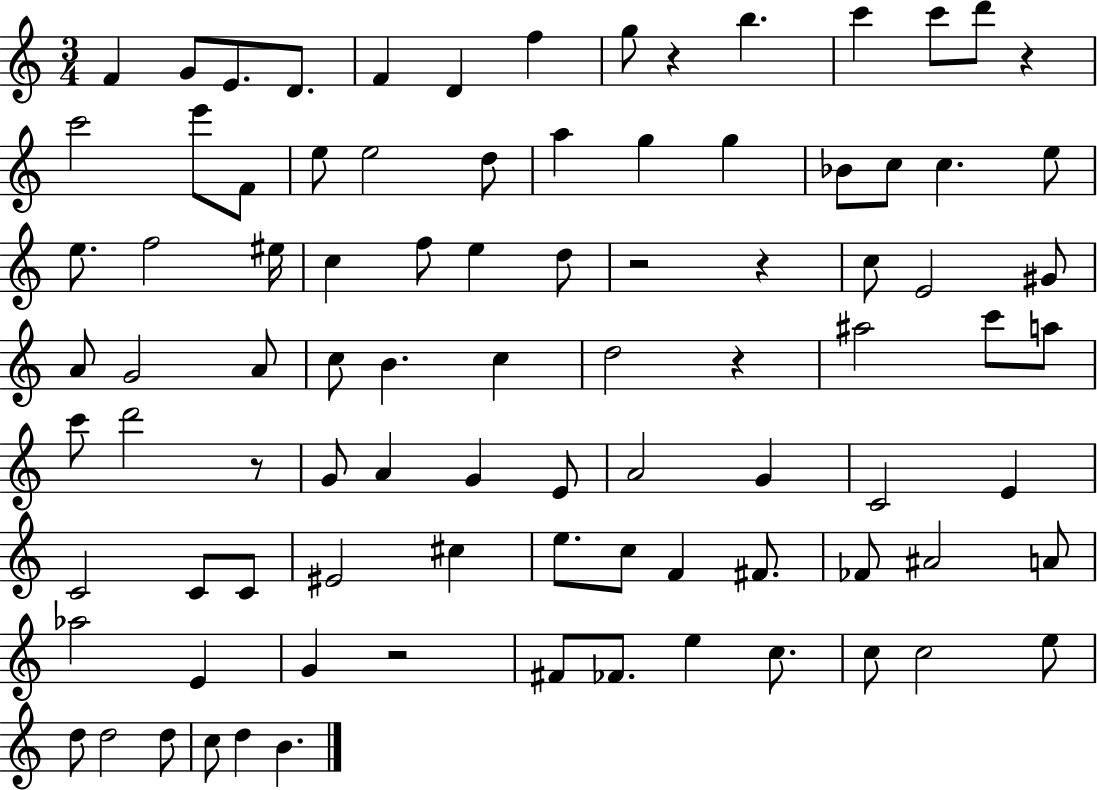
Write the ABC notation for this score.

X:1
T:
M:3/4
L:1/8
K:C
F2 G E3/2 D3/2 | F2 D2 f2 | g z2 b3 | c'2 c' d' z2 |
c'4 e' F | e e4 d | a2 g2 g2 | _B c c3 e |
e3/2 f4 ^e/2 | c2 f e2 d | z4 z2 | c E4 ^G |
A G4 A | c B3 c2 | d4 z2 | ^a4 c' =a |
c' d'4 z | G A2 G2 E | A4 G2 | C4 E2 |
C4 C C | ^E4 ^c2 | e3/2 c F2 ^F3/2 | _F ^A4 =A |
_a4 E2 | G2 z4 | ^F _F3/2 e2 c3/2 | c c4 e |
d d4 d | c d2 B3 |]